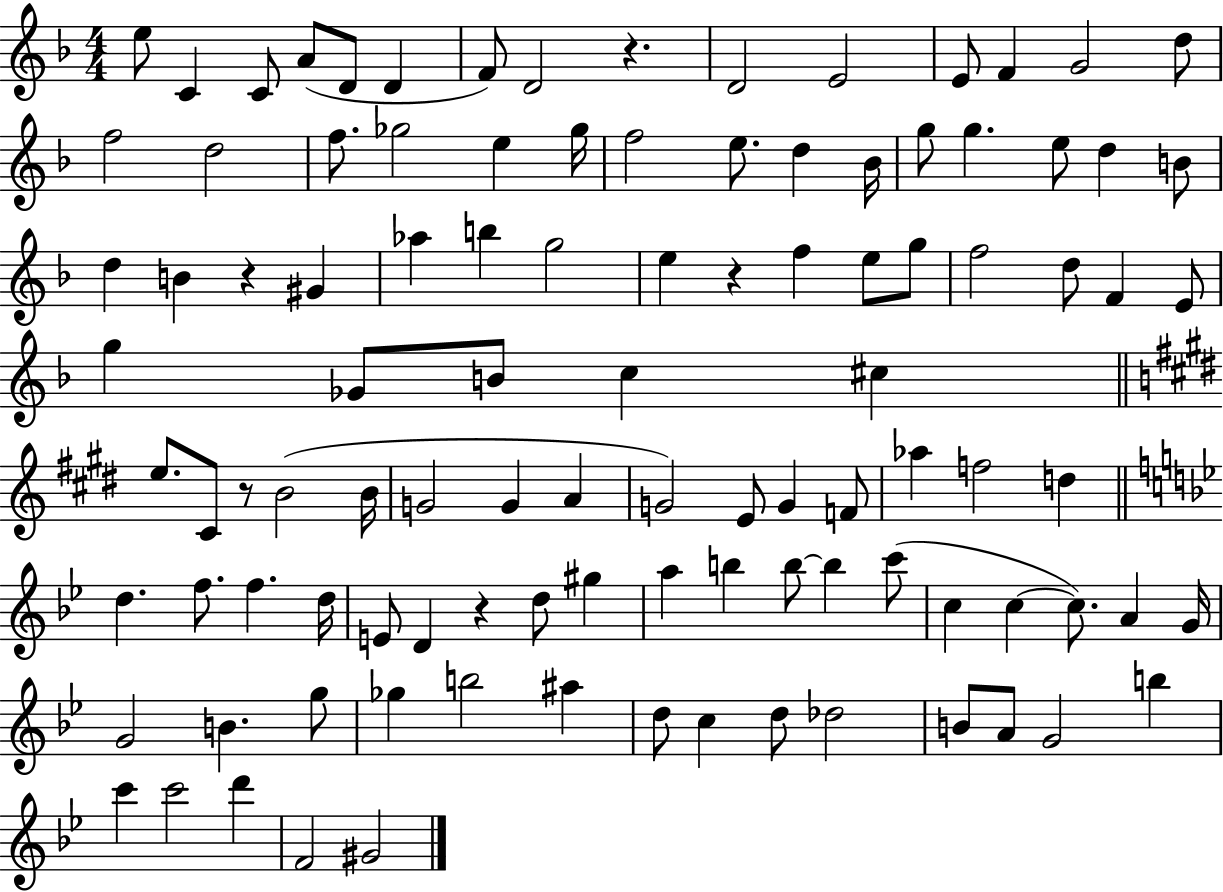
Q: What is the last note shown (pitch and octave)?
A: G#4